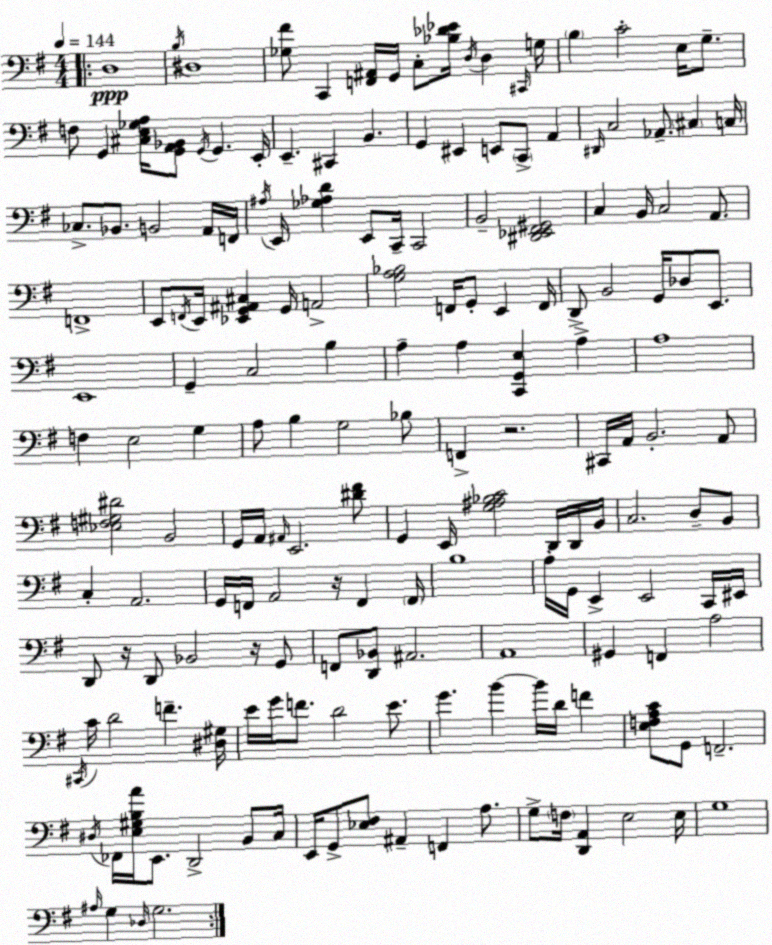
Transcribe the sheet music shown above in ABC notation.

X:1
T:
M:4/4
L:1/8
Q:1/4=144
K:G clef=bass
|: !ppp!D,8 | {/B,/2} ^D,8 | [_G,F] C,,2 [=F,,^A,,]/2 =G,,/2 .C, [_B,_D_E]/2 {/=D,/2} =D,2 {^C,,/2} =G,/2 | B,2 .C4 E,/2 !tenuto!G,3/2 |
=F, G,,2 [^C,E,_G,A,]/2 [=G,,A,,_B,,] {/=G,,/2} =G,,3 .E,,/2 | !tenuto!E,,3 ^C,,2 B,,3 | G,,2 ^E,,2 =E,, !accent!C,, A,,2 | {^D,,/2} C,4 !tenuto!_A,,3/2 ^C,2 =C,/2 |
!accent!_C,3/2 _B,,3/2 =B,,4 A,,/2 =F,,/2 | {/^A,/2} E,,/2 [_G,_A,D]2 E,, !tenuto!C,,/2 C,,4 | !tenuto!B,,4 [^D,,_E,,F,,^G,,]4 | C,2 B,,/2 C,4 A,,3/2 |
!accent!=F,,8 | E,, {/=F,,/2} E,,/2 [_E,,G,,^A,,^C,]2 G,,/2 !accent!=A,,4 | [G,A,_B,]4 =F,,/2 .G,, E,,2 =F,,/2 | !accent!D,, B,,4 G,,/2 _D, E,,3/2 |
E,,8 | !tenuto!G,,2 C,4 B,2 | !tenuto!A,2 A,2 [C,,G,,E,]2 !accent!A,2 | A,8 |
=F,2 E,4 G,2 | A, B,2 G,4 _B, | !accent!=F,,2 z6 | ^C,,/2 A,,/2 .B,,6 A,, |
[_E,=F,^G,^D]4 B,,4 | G,,/2 A,,/2 {^A,,/2} E,,6 [^DF] | G,,2 E,,/2 [G,^A,_B,C]4 D,,/2 D,,/2 =B,,/2 | C,6 !tenuto!D, B,, |
.C,2 A,,6 | G,,/2 =F,,/2 A,,4 z/2 =F,,2 =F,,/2 | B,8 | .A,/2 G,,/2 !accent!E,,2 E,,4 C,,/2 ^E,,/2 |
D,, z/2 D,, _B,,4 z/2 G,, | =F,, [D,,_B,,] ^A,,6 | A,,8 | ^G,,2 =F,,2 A,4 |
{/^C,,/2} =C/2 D4 !tenuto!=F3 [^D,^G,]/2 | E/2 G/2 =F3/2 D4 E3/2 | G3 B2- B/2 D/2 =F2 | [E,=F,A,C] G,, !tenuto!=F,,6 |
{/^D,/2} _F,,/2 [E,^G,B,A]/2 E,,3/2 !accent!=D,,4 B,, C,/2 | E,,/2 !accent!G,, [_E,F,] !tenuto!^A,,2 =F,,2 =A,3/2 | !accent!G, =F,/2 [D,,A,,]2 E,4 E,/2 | G,8 |
{^A,/2} G,2 {_D,/2} G,6 :|